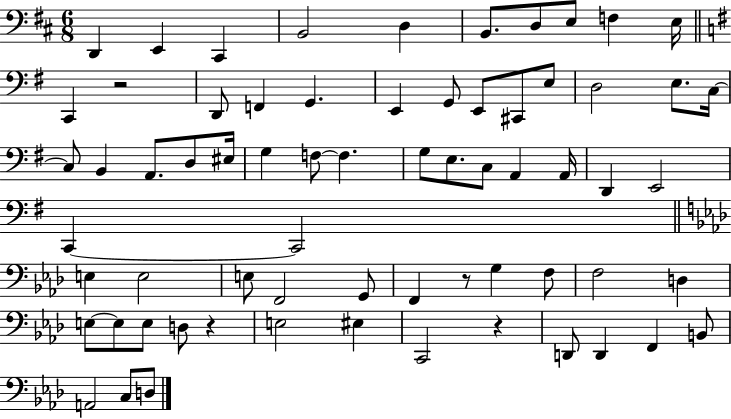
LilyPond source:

{
  \clef bass
  \numericTimeSignature
  \time 6/8
  \key d \major
  d,4 e,4 cis,4 | b,2 d4 | b,8. d8 e8 f4 e16 | \bar "||" \break \key g \major c,4 r2 | d,8 f,4 g,4. | e,4 g,8 e,8 cis,8 e8 | d2 e8. c16~ | \break c8 b,4 a,8. d8 eis16 | g4 f8~ f4. | g8 e8. c8 a,4 a,16 | d,4 e,2 | \break c,4~ c,2 | \bar "||" \break \key f \minor e4 e2 | e8 f,2 g,8 | f,4 r8 g4 f8 | f2 d4 | \break e8~ e8 e8 d8 r4 | e2 eis4 | c,2 r4 | d,8 d,4 f,4 b,8 | \break a,2 c8 d8 | \bar "|."
}